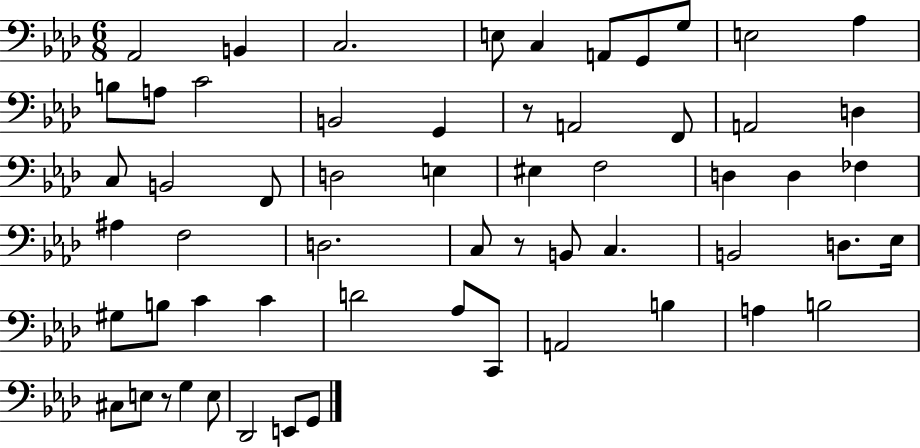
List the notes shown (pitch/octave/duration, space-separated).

Ab2/h B2/q C3/h. E3/e C3/q A2/e G2/e G3/e E3/h Ab3/q B3/e A3/e C4/h B2/h G2/q R/e A2/h F2/e A2/h D3/q C3/e B2/h F2/e D3/h E3/q E#3/q F3/h D3/q D3/q Fb3/q A#3/q F3/h D3/h. C3/e R/e B2/e C3/q. B2/h D3/e. Eb3/s G#3/e B3/e C4/q C4/q D4/h Ab3/e C2/e A2/h B3/q A3/q B3/h C#3/e E3/e R/e G3/q E3/e Db2/h E2/e G2/e